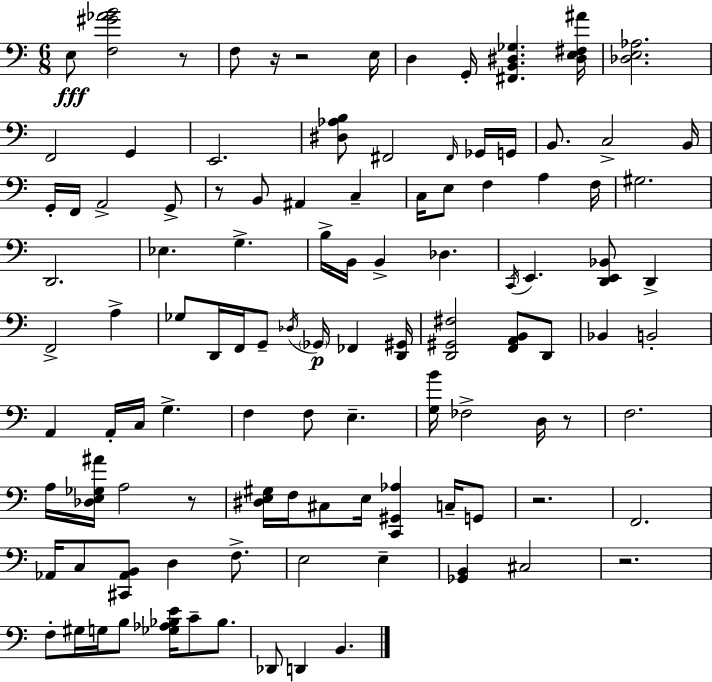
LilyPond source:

{
  \clef bass
  \numericTimeSignature
  \time 6/8
  \key c \major
  e8\fff <f gis' aes' b'>2 r8 | f8 r16 r2 e16 | d4 g,16-. <fis, b, dis ges>4. <dis e fis ais'>16 | <des e aes>2. | \break f,2 g,4 | e,2. | <dis aes b>8 fis,2 \grace { fis,16 } ges,16 g,16 | b,8. c2-> b,16 | \break g,16-. f,16 a,2-> g,8-> | r8 b,8 ais,4 c4-- | c16 e8 f4 a4 f16 | gis2. | \break d,2. | ees4. g4.-> | b16-> b,16 b,4-> des4. | \acciaccatura { c,16 } e,4. <d, e, bes,>8 d,4-> | \break f,2-> a4-> | ges8 d,16 f,16 g,8-- \acciaccatura { des16 }\p \parenthesize ges,16 fes,4 <d, gis,>16 | <d, gis, fis>2 <f, a, b,>8 d,8 | bes,4 b,2-. | \break a,4 a,16-. c16 g4.-> | f4 f8 e4.-- | <g b'>16 fes2-> d16 r8 | f2. | \break a16 <des e ges ais'>16 a2 r8 | <dis e gis>16 f16 cis8 e16 <c, gis, aes>4 c16-- g,8 | r2. | f,2. | \break aes,16 c8 <cis, aes, b,>8 d4 f8.-> | e2 e4-- | <ges, b,>4 cis2 | r2. | \break f8-. gis16 g16 b8 <ges aes bes e'>16 c'8-- bes8. | des,8 d,4 b,4. | \bar "|."
}